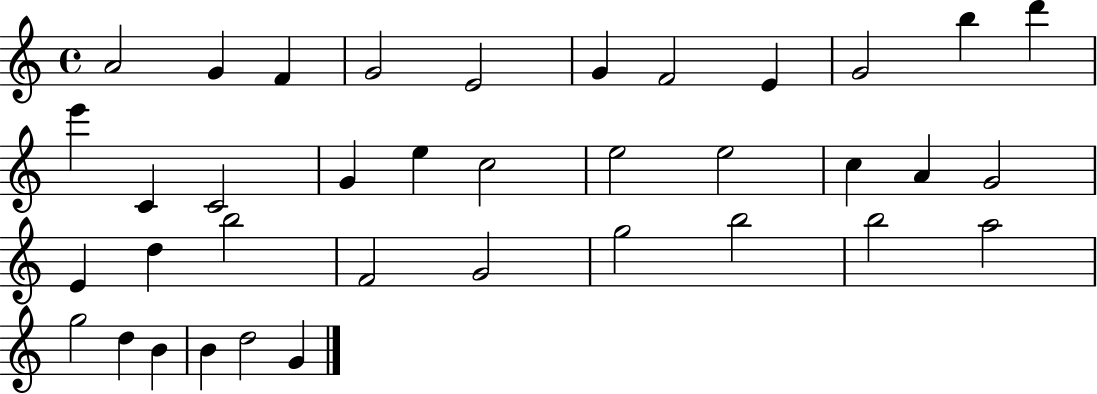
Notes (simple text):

A4/h G4/q F4/q G4/h E4/h G4/q F4/h E4/q G4/h B5/q D6/q E6/q C4/q C4/h G4/q E5/q C5/h E5/h E5/h C5/q A4/q G4/h E4/q D5/q B5/h F4/h G4/h G5/h B5/h B5/h A5/h G5/h D5/q B4/q B4/q D5/h G4/q